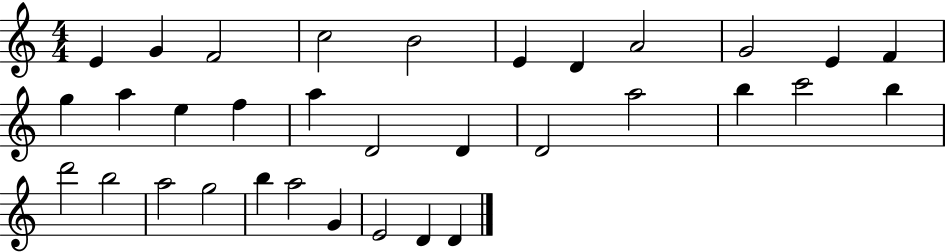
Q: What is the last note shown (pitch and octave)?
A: D4